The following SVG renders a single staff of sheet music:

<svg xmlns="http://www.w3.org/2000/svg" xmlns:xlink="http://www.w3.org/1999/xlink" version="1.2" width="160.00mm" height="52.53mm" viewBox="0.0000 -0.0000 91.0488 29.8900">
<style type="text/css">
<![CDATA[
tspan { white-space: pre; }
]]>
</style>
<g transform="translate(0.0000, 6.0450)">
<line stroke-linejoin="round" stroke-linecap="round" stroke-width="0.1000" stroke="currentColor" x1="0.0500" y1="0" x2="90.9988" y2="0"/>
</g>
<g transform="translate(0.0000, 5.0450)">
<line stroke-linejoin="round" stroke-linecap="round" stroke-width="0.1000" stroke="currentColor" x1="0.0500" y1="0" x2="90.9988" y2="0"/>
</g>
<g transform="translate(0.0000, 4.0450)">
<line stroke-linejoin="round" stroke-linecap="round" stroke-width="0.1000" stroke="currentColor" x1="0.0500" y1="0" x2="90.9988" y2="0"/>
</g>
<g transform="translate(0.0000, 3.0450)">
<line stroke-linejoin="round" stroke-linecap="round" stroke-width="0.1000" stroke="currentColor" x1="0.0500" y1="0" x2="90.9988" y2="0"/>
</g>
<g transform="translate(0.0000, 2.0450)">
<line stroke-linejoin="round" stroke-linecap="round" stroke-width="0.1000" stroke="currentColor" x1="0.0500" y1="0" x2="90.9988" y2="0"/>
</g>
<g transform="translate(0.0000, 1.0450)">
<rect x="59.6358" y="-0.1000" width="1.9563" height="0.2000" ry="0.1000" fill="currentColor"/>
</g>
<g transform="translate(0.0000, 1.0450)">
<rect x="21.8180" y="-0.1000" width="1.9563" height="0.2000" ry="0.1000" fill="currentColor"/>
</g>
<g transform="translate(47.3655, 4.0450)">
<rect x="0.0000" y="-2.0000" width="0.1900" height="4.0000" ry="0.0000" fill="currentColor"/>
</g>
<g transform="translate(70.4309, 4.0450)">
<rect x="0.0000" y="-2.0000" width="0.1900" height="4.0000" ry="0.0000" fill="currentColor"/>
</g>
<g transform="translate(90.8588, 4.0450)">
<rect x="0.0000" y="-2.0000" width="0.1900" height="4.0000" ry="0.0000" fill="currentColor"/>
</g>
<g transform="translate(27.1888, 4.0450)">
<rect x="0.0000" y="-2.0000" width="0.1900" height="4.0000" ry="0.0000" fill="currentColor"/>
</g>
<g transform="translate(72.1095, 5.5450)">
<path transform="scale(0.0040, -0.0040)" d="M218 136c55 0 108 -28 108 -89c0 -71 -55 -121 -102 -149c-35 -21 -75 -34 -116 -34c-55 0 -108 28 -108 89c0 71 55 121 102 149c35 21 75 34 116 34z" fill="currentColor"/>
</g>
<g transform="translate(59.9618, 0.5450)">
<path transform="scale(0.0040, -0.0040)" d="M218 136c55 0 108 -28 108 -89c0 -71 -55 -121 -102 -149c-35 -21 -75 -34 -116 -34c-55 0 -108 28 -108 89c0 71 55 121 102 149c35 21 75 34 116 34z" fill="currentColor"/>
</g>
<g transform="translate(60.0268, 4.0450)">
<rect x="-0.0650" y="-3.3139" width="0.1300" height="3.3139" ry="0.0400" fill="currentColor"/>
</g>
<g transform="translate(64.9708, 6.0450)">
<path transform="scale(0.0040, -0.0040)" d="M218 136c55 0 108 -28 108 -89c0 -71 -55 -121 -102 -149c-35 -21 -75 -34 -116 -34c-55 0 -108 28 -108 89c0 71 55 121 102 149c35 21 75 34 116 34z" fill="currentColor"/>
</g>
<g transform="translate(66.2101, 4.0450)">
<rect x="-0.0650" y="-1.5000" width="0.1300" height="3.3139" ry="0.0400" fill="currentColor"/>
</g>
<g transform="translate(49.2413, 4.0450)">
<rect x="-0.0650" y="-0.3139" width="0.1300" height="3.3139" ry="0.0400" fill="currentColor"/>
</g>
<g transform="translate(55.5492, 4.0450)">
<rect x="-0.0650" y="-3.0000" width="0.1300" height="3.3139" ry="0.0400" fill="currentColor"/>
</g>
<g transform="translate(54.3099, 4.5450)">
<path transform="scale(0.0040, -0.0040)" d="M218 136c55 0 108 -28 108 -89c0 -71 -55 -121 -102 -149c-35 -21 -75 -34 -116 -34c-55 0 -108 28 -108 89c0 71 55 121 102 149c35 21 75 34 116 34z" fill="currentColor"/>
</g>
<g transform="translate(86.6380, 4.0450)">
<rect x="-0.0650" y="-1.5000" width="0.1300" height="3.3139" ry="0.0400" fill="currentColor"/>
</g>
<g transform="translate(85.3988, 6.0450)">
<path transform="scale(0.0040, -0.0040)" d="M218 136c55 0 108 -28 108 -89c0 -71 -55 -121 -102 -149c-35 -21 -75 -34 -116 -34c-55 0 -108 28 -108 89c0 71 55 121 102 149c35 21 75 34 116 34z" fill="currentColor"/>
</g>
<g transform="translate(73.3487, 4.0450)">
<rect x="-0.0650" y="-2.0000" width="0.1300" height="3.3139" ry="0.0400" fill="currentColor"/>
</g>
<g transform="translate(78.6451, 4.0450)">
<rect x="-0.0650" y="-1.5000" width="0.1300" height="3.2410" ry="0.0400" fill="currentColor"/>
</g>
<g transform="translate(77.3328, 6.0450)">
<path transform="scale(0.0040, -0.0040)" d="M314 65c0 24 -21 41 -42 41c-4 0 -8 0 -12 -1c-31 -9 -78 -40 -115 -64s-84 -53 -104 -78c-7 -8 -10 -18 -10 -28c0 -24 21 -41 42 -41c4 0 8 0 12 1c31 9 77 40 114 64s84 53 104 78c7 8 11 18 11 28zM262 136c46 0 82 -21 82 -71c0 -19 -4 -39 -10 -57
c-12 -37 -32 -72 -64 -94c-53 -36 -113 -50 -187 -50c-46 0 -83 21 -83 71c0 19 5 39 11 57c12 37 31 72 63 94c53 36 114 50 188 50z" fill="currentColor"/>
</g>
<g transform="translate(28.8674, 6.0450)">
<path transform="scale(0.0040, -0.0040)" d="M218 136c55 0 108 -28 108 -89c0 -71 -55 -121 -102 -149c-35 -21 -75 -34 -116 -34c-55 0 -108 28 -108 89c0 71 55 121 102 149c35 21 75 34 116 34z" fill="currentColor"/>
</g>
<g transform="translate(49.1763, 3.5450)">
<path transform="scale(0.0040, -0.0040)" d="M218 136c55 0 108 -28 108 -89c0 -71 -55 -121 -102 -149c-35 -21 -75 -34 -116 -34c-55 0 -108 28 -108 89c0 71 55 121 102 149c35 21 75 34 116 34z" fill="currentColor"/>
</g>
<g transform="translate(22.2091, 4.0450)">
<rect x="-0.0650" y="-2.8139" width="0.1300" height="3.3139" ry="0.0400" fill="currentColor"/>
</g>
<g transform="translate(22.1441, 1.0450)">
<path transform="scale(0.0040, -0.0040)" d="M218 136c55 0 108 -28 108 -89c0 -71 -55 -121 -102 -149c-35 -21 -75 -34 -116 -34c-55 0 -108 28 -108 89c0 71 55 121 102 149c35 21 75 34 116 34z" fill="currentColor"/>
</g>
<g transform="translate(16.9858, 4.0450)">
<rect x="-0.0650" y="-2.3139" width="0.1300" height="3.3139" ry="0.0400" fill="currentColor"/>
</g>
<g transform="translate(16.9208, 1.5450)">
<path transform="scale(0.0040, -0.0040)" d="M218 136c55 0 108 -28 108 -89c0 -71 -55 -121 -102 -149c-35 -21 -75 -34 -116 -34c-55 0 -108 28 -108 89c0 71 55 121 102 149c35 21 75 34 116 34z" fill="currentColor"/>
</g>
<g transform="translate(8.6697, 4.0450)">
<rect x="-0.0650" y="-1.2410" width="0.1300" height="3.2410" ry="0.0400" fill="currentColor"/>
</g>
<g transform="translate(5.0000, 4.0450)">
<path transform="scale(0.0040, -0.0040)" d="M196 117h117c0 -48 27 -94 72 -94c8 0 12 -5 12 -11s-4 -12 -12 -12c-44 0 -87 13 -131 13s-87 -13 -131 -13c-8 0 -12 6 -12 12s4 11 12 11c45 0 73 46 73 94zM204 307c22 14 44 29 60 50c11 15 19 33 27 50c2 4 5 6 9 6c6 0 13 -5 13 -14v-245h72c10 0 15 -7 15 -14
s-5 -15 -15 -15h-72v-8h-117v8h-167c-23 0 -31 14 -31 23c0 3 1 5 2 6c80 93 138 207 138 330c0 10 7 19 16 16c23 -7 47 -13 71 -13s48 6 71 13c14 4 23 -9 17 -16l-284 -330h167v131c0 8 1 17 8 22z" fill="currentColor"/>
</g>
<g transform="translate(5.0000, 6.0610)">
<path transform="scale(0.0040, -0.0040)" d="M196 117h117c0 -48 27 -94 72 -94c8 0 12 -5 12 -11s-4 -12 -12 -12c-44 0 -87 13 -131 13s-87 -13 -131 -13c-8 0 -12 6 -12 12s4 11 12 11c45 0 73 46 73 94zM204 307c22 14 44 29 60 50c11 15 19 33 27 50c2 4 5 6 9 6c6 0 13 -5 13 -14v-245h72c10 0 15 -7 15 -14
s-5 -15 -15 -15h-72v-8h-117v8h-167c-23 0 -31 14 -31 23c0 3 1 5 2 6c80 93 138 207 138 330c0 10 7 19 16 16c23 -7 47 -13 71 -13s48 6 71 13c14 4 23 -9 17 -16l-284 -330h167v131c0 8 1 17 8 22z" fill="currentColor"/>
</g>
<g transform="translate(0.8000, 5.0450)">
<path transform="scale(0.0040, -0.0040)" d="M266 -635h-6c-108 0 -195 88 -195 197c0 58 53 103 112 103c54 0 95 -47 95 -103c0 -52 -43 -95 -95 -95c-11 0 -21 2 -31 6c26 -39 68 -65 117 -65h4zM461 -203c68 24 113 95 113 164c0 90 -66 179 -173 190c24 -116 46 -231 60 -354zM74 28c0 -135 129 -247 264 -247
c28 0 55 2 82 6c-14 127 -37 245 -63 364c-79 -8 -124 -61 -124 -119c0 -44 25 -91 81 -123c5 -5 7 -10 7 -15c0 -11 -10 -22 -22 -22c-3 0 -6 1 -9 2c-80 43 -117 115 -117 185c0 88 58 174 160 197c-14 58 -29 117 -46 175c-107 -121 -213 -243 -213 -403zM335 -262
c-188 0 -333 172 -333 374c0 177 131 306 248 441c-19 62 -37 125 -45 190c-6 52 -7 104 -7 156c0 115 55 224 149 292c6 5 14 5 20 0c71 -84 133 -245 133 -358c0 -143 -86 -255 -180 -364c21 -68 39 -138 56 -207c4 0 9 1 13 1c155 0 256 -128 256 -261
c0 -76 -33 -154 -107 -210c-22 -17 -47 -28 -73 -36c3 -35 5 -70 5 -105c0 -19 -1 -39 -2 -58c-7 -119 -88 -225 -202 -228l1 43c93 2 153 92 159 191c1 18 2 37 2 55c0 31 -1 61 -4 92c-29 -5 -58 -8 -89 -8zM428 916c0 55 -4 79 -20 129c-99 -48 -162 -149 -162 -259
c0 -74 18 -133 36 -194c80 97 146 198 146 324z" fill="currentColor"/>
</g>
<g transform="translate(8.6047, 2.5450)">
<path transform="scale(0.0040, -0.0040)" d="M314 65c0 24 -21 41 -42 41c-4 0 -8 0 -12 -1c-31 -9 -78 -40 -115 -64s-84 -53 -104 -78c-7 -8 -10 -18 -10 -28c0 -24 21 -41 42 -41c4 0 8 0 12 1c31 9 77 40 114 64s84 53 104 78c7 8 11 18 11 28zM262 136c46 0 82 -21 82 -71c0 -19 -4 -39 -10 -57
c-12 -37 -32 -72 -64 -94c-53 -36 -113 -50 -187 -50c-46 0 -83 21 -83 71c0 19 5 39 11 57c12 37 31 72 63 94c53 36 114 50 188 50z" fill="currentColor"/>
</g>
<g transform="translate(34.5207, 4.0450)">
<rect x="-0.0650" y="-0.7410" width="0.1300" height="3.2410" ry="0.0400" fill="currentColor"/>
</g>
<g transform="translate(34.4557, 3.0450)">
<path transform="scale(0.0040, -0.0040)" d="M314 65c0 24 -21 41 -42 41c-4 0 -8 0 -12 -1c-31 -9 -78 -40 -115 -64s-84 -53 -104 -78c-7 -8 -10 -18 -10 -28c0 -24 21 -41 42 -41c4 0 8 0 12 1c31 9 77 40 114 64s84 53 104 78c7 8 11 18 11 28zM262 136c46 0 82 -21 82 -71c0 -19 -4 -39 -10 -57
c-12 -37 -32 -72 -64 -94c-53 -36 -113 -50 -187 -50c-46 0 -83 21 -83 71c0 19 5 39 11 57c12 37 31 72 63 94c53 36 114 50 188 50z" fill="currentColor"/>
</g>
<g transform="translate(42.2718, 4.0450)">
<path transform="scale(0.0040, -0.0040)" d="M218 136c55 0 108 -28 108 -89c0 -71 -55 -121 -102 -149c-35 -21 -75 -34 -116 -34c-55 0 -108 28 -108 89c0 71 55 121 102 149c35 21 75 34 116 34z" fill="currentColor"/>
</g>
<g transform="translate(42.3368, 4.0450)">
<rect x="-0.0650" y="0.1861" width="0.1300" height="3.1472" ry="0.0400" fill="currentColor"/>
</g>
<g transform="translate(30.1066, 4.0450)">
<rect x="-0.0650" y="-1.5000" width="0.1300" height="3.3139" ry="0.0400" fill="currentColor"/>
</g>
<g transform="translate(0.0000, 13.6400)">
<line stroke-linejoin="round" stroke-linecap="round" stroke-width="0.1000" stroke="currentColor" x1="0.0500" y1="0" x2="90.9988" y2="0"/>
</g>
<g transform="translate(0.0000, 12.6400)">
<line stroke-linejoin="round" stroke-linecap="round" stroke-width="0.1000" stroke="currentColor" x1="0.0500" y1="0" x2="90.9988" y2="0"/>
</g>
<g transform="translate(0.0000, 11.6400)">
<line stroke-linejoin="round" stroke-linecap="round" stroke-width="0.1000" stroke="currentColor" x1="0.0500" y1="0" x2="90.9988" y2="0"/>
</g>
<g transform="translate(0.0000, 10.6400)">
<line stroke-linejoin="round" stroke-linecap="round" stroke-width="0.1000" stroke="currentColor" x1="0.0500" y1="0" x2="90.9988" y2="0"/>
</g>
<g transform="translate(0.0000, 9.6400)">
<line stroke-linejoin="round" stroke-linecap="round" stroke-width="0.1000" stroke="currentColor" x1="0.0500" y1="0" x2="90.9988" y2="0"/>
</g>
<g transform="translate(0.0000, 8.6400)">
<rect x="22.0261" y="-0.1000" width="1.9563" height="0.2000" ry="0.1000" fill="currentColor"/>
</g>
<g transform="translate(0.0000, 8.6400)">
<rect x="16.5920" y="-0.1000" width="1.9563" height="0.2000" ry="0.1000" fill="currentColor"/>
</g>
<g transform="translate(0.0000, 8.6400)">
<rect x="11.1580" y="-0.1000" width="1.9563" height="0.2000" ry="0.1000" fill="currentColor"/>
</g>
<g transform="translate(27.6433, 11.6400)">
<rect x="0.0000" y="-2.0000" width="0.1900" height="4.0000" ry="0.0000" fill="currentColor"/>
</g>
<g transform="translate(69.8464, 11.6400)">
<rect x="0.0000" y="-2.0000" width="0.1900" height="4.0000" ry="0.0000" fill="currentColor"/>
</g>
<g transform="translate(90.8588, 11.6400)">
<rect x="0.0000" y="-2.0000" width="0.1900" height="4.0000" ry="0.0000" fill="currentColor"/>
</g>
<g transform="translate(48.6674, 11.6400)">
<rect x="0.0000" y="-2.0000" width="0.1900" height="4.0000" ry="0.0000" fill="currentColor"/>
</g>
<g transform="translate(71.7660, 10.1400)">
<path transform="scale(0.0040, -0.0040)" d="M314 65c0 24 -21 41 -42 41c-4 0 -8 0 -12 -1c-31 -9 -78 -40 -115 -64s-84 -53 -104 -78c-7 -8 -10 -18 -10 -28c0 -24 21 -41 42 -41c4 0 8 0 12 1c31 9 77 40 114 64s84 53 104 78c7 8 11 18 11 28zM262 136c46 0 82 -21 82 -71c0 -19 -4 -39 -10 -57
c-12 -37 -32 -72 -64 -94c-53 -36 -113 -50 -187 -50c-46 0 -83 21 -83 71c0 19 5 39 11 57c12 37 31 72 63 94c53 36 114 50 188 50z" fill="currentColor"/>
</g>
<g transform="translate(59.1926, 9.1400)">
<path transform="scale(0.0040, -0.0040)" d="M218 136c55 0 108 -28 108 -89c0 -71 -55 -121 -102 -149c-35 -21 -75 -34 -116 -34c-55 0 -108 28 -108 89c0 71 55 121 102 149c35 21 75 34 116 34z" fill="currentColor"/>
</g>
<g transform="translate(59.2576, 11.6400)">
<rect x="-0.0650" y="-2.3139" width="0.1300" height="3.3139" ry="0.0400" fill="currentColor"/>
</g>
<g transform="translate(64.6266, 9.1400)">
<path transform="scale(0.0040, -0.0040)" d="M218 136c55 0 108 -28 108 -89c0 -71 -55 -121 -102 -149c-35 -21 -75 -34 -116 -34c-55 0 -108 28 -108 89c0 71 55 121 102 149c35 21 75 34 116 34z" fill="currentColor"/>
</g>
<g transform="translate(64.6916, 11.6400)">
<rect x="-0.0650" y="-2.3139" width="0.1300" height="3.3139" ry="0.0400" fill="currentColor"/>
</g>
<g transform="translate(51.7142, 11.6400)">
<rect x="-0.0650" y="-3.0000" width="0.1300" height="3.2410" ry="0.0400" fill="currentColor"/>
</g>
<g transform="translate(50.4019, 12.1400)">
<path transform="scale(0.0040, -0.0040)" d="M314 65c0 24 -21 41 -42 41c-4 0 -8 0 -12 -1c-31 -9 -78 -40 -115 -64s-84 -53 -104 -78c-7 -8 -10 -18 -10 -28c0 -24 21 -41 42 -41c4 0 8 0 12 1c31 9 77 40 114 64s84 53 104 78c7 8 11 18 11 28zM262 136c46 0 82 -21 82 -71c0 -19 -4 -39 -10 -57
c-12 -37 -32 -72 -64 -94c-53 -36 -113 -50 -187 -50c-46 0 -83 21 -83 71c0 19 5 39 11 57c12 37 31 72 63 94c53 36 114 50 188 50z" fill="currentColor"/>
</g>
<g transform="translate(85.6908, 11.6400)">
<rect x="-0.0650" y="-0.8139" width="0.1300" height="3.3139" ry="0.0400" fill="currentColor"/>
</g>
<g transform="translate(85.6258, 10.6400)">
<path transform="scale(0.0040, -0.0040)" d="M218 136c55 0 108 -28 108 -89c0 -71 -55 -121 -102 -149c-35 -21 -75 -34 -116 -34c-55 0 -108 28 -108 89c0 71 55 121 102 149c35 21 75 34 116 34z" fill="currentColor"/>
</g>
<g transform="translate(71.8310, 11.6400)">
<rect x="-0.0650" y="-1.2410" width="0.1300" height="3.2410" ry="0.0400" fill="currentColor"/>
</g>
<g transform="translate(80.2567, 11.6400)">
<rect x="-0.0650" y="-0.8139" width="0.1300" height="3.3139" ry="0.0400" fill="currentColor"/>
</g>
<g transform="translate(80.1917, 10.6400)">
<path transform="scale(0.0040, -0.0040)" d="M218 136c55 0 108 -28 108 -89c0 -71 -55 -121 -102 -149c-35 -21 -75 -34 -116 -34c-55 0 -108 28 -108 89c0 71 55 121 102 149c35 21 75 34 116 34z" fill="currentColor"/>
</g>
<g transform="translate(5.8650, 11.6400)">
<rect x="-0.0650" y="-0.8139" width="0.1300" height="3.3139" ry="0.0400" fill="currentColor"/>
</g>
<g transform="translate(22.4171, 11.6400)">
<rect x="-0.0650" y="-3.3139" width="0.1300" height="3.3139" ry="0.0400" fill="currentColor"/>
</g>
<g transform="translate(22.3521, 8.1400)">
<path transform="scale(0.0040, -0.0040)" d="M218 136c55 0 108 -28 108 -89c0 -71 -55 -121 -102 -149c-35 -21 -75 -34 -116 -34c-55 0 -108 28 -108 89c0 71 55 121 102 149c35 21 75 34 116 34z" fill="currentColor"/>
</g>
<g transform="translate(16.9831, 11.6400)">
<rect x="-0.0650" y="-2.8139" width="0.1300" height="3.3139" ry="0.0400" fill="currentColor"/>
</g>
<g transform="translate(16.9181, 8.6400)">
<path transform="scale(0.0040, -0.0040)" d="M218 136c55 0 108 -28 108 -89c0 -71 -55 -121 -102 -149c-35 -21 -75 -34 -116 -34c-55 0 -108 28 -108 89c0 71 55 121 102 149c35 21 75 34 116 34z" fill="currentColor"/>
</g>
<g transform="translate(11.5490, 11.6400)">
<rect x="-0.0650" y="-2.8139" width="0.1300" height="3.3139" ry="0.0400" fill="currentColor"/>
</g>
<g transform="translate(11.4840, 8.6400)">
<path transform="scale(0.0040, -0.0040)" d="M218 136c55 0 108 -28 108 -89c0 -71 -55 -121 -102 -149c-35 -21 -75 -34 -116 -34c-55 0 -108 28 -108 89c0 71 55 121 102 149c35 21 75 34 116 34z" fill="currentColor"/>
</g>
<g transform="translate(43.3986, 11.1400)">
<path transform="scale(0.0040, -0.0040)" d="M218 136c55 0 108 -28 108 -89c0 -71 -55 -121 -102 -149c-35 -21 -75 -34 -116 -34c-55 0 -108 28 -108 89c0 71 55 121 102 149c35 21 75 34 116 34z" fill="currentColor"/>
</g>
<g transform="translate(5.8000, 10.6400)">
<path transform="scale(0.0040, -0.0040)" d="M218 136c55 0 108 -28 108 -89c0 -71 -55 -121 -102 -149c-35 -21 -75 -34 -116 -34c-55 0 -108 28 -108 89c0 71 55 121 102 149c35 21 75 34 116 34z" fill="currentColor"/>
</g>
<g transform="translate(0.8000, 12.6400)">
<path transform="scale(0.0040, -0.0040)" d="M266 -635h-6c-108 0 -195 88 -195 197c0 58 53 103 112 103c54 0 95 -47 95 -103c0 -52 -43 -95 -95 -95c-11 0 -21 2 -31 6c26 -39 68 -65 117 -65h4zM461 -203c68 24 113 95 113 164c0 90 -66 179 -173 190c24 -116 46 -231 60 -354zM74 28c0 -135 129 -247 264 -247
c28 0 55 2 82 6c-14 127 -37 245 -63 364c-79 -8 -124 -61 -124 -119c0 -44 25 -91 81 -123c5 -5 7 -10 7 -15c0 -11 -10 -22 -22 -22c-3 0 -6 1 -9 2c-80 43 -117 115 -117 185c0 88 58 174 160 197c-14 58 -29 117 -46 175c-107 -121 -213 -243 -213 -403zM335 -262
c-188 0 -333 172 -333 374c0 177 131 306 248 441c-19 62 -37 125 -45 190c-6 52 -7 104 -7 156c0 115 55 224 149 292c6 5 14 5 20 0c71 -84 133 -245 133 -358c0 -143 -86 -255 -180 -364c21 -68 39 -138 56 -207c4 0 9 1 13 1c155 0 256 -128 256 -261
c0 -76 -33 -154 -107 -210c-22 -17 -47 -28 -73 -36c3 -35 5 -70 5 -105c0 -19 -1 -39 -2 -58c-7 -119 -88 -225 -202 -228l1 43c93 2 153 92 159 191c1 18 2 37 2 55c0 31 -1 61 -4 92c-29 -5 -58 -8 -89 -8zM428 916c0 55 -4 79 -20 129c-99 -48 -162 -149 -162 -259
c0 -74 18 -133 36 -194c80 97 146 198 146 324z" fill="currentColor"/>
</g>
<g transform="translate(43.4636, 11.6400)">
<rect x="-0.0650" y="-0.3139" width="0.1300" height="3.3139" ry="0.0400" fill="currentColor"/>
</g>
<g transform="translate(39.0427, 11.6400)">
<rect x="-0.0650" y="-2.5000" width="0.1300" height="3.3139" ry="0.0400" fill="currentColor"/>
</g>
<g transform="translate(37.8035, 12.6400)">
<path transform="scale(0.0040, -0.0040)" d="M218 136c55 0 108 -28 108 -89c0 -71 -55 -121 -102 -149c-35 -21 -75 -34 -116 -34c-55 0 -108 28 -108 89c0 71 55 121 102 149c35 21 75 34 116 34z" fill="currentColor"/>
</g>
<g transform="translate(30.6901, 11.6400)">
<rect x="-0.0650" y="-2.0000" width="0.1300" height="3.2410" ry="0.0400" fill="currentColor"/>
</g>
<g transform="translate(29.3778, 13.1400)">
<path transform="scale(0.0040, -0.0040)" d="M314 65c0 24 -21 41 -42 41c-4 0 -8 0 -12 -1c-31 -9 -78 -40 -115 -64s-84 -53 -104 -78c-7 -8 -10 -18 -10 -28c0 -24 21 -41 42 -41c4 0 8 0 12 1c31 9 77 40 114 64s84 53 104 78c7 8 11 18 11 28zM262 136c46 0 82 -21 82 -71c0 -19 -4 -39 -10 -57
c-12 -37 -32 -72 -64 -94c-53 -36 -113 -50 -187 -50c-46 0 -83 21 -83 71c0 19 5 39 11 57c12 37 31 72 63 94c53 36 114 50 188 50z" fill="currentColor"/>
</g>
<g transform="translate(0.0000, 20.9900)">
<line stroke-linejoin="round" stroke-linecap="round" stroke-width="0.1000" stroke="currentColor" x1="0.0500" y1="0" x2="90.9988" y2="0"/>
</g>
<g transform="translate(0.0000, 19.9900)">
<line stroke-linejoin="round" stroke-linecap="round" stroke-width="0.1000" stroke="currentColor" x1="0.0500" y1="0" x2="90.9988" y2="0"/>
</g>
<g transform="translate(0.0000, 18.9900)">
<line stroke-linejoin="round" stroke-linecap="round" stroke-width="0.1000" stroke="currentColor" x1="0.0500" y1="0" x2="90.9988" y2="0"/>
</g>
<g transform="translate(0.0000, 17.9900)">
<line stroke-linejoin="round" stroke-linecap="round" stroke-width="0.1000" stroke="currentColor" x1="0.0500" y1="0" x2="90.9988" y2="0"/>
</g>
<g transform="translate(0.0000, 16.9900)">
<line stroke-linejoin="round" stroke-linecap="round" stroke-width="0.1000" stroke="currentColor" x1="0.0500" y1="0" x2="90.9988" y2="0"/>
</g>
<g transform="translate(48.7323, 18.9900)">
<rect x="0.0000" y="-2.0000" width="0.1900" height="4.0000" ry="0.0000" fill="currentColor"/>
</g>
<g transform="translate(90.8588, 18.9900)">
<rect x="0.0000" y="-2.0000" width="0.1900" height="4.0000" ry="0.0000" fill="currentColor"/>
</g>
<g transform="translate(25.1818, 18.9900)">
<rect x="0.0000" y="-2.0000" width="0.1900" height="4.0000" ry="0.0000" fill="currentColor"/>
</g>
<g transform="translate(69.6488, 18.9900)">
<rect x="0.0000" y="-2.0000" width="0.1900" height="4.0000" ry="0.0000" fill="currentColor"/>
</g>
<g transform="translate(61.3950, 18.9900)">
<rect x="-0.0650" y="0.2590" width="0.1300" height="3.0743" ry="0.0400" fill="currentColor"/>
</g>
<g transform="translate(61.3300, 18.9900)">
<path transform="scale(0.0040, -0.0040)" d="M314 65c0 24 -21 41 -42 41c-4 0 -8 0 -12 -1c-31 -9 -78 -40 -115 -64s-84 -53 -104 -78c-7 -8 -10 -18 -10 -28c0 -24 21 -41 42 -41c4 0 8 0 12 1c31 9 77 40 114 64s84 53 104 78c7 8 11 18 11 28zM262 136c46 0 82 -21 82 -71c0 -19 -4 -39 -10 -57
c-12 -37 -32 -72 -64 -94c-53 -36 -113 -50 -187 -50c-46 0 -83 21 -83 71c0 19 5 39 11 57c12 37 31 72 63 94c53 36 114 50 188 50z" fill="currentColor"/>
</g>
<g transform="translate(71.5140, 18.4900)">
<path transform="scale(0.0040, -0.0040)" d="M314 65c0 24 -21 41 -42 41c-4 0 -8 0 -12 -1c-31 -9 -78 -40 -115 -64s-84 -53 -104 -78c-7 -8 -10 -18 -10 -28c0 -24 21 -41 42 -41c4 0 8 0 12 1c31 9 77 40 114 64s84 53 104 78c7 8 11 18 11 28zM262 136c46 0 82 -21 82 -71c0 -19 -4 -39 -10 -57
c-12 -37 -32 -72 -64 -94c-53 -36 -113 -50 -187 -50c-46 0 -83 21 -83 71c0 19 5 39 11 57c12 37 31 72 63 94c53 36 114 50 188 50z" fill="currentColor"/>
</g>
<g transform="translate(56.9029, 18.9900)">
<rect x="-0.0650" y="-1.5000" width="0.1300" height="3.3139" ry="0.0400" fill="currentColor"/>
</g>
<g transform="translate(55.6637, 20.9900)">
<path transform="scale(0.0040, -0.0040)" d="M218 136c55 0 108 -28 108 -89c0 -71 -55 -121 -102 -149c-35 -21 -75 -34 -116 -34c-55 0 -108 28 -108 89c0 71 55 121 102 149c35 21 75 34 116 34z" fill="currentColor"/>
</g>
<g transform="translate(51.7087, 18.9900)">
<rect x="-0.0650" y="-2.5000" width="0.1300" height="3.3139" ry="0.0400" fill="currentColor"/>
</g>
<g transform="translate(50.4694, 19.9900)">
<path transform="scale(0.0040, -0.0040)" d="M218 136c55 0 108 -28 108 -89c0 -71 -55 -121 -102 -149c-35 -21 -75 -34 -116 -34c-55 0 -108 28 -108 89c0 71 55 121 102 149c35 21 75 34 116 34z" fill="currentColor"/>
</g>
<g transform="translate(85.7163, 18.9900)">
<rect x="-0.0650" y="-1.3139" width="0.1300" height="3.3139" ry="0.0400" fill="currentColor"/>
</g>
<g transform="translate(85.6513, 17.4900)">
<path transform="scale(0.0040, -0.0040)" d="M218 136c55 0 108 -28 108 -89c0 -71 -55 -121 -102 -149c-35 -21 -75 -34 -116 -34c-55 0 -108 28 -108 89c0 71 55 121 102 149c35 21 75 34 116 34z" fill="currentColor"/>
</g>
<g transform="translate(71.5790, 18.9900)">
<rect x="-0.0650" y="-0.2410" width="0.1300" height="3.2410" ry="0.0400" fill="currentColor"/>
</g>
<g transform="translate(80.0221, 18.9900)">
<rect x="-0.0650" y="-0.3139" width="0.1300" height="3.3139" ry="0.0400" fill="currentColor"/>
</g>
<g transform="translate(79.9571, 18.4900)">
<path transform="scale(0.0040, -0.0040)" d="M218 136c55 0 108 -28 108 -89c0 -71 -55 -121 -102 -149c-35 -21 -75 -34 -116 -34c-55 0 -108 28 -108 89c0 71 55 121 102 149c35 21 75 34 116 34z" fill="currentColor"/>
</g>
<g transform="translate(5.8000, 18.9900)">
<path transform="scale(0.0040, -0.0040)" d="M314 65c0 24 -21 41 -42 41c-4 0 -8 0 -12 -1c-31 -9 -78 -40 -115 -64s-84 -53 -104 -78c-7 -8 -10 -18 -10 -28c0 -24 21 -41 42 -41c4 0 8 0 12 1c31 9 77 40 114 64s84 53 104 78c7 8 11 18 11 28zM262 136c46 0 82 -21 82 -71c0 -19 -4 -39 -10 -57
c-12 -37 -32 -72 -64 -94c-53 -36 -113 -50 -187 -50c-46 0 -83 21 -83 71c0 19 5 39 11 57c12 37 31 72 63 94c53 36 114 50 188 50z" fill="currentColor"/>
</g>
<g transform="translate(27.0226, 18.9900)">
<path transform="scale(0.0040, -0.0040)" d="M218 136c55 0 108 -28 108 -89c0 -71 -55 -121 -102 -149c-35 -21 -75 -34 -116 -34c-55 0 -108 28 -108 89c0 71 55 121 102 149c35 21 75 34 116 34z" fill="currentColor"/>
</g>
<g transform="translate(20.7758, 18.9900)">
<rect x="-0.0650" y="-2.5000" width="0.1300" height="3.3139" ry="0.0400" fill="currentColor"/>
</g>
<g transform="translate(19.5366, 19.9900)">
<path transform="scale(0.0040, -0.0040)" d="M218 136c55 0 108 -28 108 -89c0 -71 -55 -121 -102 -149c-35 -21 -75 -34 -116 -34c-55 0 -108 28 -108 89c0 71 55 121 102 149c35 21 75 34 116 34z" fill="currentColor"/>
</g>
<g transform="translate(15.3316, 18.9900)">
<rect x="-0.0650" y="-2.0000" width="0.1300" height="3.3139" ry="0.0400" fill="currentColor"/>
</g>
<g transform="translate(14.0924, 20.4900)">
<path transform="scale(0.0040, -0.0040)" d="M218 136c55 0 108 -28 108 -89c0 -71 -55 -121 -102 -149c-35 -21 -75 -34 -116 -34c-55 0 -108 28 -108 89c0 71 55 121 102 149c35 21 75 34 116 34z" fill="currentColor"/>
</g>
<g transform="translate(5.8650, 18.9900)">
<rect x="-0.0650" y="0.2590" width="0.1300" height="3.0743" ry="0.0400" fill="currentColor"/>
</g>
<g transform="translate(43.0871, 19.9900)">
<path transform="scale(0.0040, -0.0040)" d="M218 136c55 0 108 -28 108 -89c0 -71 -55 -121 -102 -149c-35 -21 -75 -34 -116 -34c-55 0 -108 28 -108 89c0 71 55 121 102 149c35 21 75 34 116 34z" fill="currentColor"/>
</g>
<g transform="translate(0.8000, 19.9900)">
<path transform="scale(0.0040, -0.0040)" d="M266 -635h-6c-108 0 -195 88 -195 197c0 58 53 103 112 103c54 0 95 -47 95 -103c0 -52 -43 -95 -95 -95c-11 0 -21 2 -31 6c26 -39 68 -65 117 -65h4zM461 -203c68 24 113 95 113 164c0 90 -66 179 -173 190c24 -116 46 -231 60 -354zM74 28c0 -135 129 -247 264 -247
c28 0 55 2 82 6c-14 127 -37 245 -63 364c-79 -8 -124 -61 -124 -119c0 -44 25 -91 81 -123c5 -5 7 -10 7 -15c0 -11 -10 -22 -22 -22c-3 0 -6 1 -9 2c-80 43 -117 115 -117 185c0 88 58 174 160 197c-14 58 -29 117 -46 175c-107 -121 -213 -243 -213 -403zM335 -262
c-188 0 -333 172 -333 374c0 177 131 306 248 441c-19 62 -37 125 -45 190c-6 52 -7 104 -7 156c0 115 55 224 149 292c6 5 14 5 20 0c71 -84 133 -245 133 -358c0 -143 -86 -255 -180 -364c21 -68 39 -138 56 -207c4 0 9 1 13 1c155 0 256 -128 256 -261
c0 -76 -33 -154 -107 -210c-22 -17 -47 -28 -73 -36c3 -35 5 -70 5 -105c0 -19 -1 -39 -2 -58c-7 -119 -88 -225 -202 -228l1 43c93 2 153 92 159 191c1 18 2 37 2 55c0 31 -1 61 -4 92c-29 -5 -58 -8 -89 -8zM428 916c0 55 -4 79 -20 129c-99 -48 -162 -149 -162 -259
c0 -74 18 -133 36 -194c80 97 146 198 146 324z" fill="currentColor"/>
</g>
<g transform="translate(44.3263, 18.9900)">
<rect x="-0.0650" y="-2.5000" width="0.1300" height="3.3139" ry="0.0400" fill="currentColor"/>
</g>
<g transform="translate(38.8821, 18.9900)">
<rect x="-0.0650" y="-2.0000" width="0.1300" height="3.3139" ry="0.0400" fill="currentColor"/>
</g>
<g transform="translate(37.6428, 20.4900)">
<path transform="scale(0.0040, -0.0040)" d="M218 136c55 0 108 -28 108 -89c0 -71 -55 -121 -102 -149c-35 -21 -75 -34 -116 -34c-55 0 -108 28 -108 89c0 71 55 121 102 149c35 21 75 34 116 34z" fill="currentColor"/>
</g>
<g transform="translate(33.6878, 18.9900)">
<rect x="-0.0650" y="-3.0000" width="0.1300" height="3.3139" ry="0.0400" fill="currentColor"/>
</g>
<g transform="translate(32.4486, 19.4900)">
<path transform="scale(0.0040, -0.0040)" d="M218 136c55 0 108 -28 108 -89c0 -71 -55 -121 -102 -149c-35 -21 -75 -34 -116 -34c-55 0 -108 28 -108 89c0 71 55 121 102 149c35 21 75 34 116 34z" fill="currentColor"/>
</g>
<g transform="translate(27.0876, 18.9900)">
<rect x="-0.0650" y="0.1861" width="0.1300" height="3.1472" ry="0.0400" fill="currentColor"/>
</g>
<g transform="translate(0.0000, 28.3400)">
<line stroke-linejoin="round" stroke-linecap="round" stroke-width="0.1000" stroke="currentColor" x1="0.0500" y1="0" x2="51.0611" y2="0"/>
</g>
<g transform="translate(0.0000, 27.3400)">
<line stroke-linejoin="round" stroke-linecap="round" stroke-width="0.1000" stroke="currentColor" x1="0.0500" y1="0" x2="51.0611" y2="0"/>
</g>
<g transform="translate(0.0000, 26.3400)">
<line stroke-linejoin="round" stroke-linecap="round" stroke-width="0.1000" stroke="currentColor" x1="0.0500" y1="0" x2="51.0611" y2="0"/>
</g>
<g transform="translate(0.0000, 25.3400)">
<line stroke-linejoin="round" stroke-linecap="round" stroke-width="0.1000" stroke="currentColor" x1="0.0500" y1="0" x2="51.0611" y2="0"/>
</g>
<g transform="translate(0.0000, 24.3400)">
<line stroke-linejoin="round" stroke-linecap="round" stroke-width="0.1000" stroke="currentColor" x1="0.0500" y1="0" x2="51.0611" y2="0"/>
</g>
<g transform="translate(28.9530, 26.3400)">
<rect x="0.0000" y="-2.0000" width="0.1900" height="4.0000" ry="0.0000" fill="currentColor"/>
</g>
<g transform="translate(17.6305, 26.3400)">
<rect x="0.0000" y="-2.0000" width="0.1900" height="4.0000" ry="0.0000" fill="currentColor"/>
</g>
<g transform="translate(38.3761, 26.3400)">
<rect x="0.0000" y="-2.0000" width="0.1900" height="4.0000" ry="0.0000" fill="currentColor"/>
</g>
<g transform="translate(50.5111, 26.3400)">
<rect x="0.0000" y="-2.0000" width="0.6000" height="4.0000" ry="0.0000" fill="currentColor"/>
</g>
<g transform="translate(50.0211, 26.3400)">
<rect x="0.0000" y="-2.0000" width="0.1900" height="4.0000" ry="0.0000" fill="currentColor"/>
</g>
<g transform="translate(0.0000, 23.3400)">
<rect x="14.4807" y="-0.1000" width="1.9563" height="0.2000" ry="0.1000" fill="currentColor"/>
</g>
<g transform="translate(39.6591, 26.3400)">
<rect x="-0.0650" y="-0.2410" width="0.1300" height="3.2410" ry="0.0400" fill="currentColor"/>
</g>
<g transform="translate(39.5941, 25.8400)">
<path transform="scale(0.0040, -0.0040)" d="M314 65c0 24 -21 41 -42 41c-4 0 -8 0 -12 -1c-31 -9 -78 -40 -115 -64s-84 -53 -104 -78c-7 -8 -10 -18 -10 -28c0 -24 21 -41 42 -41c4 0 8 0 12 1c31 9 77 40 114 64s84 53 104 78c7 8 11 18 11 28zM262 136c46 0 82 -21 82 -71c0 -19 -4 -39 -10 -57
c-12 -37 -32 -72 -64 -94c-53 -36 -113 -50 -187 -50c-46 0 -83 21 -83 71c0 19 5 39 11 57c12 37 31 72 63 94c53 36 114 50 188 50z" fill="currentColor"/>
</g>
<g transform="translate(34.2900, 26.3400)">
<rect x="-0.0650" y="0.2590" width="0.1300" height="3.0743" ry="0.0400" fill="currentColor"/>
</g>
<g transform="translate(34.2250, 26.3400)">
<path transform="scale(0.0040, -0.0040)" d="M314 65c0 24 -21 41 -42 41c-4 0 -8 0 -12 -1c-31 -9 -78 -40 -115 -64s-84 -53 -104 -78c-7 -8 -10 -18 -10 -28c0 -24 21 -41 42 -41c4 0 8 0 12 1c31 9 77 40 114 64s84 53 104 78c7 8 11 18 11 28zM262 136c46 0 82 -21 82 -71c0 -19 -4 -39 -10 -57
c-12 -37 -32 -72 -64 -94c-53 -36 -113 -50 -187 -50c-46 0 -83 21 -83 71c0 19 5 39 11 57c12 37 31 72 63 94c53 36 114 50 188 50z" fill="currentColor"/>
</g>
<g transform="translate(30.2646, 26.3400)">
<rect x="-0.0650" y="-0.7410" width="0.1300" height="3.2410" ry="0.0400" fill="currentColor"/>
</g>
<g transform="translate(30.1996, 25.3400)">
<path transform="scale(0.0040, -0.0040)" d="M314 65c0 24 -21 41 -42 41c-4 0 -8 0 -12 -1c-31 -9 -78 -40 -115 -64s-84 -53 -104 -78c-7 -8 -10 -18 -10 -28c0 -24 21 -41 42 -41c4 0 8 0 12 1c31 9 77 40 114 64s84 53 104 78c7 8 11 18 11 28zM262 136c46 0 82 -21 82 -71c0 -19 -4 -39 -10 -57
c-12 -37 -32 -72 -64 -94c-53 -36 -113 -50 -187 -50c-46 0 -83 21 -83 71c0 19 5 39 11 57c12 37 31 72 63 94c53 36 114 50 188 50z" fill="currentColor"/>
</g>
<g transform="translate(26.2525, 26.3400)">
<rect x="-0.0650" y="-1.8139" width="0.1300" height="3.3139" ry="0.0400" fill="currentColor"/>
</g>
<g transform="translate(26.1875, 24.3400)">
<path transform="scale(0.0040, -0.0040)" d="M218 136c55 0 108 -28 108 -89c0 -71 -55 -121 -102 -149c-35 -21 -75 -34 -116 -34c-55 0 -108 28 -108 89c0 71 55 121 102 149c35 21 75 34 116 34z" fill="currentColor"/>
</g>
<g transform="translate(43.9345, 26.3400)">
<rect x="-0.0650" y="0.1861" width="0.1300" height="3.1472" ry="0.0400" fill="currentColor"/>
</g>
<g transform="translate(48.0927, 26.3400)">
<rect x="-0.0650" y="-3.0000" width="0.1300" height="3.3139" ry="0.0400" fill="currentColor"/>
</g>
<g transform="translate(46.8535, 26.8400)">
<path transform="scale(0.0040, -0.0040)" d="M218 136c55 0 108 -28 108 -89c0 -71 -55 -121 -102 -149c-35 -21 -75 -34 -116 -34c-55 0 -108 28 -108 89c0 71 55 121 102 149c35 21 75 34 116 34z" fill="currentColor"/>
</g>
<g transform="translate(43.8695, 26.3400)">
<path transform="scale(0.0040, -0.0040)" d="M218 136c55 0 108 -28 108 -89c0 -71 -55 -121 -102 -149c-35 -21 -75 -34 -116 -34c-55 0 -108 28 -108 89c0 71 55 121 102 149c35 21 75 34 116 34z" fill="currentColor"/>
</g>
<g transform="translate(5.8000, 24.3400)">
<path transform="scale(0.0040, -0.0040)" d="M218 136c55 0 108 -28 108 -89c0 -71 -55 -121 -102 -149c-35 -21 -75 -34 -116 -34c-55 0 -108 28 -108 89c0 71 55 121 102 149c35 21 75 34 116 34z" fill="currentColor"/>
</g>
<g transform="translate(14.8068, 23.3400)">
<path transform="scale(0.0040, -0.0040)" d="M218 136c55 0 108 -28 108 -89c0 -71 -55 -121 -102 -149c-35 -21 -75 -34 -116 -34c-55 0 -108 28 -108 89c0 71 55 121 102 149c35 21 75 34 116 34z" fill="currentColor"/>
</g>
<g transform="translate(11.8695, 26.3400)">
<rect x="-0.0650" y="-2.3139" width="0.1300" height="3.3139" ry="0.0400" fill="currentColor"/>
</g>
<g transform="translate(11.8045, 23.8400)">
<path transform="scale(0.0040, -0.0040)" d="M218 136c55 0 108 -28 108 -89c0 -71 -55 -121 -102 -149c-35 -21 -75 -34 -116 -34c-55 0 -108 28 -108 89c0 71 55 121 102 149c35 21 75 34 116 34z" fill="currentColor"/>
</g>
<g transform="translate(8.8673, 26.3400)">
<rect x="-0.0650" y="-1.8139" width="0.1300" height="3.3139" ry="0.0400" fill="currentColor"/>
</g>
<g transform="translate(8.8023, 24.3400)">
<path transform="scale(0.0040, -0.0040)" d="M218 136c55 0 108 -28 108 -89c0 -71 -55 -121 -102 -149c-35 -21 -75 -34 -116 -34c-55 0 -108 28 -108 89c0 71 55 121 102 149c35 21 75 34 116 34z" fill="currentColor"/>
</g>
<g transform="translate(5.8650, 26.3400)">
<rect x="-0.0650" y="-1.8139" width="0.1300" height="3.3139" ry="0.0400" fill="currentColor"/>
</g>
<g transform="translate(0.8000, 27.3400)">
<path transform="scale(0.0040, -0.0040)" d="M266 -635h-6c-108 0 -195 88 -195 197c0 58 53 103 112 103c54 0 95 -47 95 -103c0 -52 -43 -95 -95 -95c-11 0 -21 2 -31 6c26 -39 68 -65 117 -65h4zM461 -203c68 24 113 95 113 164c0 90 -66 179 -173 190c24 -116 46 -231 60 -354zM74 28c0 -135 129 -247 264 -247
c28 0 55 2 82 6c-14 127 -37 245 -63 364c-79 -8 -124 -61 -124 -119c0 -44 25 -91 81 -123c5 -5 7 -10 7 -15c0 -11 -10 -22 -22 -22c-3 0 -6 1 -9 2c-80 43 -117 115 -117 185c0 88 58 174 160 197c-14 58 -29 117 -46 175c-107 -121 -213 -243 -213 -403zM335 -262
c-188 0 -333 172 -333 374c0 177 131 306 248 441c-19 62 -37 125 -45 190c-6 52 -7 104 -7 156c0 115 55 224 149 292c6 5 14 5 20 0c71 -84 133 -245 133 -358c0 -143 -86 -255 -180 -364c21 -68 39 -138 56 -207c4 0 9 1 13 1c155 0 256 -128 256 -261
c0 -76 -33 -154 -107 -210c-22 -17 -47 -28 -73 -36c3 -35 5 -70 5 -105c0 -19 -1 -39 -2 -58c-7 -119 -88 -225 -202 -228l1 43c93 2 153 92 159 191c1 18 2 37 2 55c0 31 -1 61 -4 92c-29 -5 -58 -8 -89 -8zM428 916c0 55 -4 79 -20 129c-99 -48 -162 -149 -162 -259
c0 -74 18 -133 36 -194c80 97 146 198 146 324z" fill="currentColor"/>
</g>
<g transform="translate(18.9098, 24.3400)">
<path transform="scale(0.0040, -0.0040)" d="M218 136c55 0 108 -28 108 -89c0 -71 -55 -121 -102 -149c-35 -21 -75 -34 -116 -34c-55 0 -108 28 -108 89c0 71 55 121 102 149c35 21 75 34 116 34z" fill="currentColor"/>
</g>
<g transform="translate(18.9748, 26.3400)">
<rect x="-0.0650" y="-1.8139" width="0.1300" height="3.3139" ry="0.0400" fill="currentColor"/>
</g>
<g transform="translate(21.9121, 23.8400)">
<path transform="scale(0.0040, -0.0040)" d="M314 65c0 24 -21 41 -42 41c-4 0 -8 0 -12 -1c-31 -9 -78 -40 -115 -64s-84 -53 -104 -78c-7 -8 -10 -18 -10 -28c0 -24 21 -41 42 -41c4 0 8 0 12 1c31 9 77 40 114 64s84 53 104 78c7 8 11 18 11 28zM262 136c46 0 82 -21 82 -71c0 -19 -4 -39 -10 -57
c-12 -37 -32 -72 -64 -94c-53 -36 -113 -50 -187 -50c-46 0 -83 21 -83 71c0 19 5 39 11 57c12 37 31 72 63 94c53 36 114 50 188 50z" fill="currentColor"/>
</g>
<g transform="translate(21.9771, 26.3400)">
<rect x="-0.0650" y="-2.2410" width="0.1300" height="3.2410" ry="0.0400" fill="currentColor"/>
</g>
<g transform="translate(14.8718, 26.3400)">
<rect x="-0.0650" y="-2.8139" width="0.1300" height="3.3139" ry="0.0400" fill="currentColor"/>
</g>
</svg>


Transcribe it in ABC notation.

X:1
T:
M:4/4
L:1/8
K:C
e4 g2 a2 | E2 d4 B2 | c2 A2 b2 E2 | F2 E4 E2 |
d2 a2 a2 b2 | F4 G2 c2 | A4 g2 g2 | e4 d2 d2 |
B4 F2 G2 | B2 A2 F2 G2 | G2 E2 B4 | c4 c2 e2 |
f2 f2 g2 a2 | f2 g4 f2 | d4 B4 | c4 B2 A2 |]